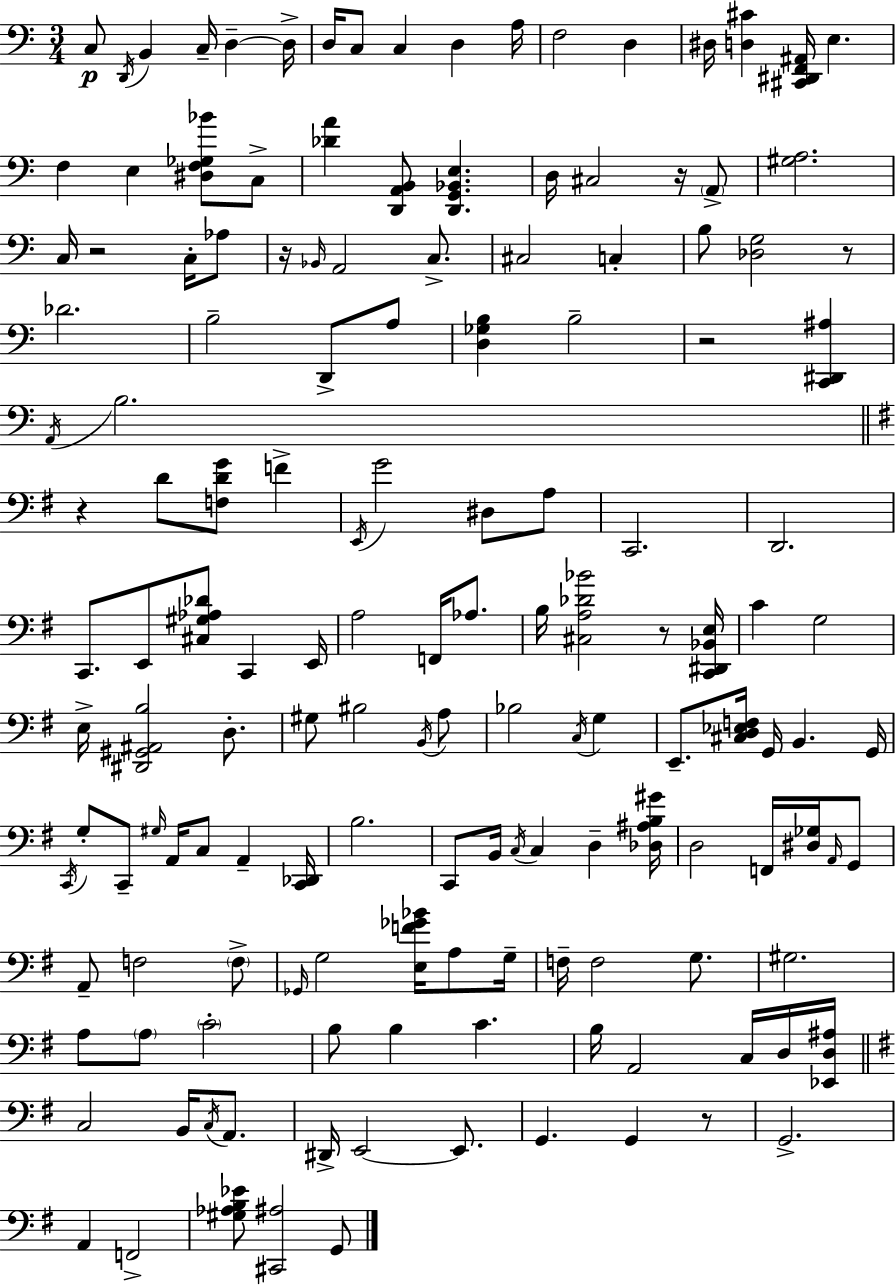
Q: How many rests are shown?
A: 8